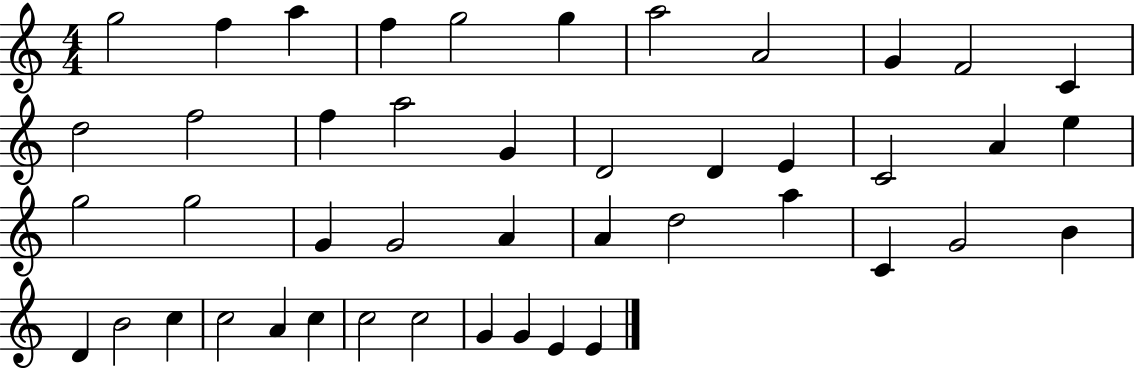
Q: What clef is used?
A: treble